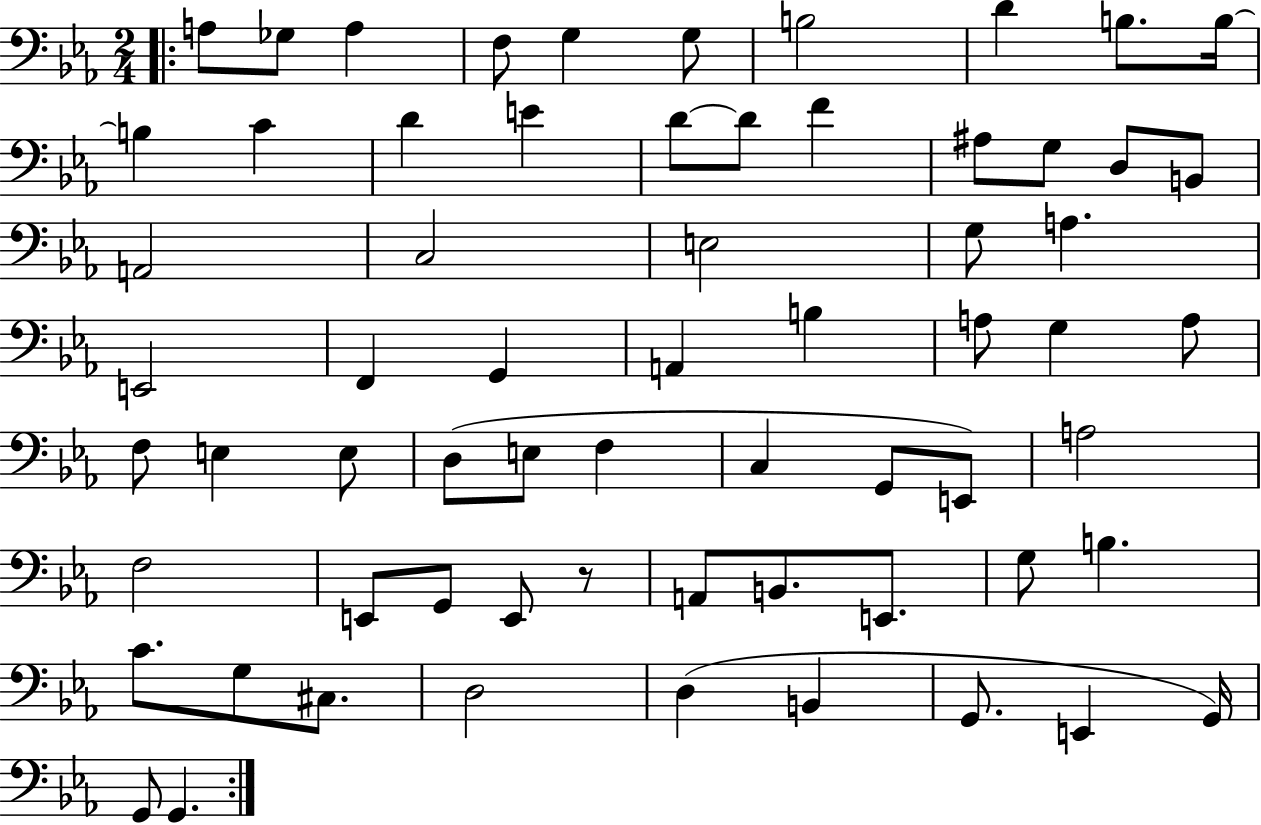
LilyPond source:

{
  \clef bass
  \numericTimeSignature
  \time 2/4
  \key ees \major
  \repeat volta 2 { \bar ".|:" a8 ges8 a4 | f8 g4 g8 | b2 | d'4 b8. b16~ | \break b4 c'4 | d'4 e'4 | d'8~ d'8 f'4 | ais8 g8 d8 b,8 | \break a,2 | c2 | e2 | g8 a4. | \break e,2 | f,4 g,4 | a,4 b4 | a8 g4 a8 | \break f8 e4 e8 | d8( e8 f4 | c4 g,8 e,8) | a2 | \break f2 | e,8 g,8 e,8 r8 | a,8 b,8. e,8. | g8 b4. | \break c'8. g8 cis8. | d2 | d4( b,4 | g,8. e,4 g,16) | \break g,8 g,4. | }
}